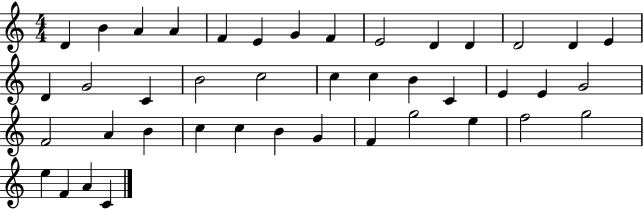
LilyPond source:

{
  \clef treble
  \numericTimeSignature
  \time 4/4
  \key c \major
  d'4 b'4 a'4 a'4 | f'4 e'4 g'4 f'4 | e'2 d'4 d'4 | d'2 d'4 e'4 | \break d'4 g'2 c'4 | b'2 c''2 | c''4 c''4 b'4 c'4 | e'4 e'4 g'2 | \break f'2 a'4 b'4 | c''4 c''4 b'4 g'4 | f'4 g''2 e''4 | f''2 g''2 | \break e''4 f'4 a'4 c'4 | \bar "|."
}